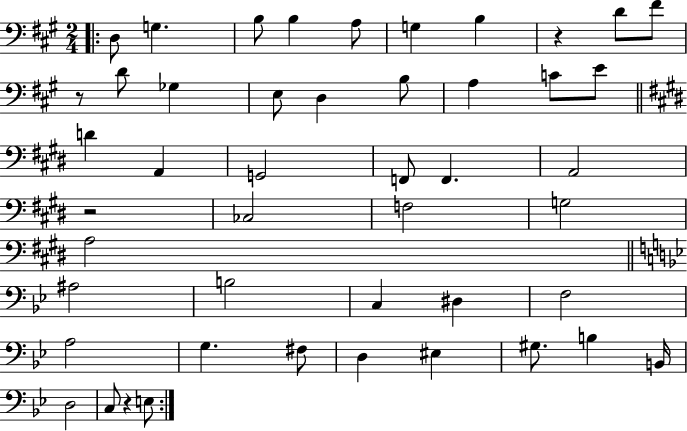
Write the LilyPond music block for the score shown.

{
  \clef bass
  \numericTimeSignature
  \time 2/4
  \key a \major
  \repeat volta 2 { \bar ".|:" d8 g4. | b8 b4 a8 | g4 b4 | r4 d'8 fis'8 | \break r8 d'8 ges4 | e8 d4 b8 | a4 c'8 e'8 | \bar "||" \break \key e \major d'4 a,4 | g,2 | f,8 f,4. | a,2 | \break r2 | ces2 | f2 | g2 | \break a2 | \bar "||" \break \key g \minor ais2 | b2 | c4 dis4 | f2 | \break a2 | g4. fis8 | d4 eis4 | gis8. b4 b,16 | \break d2 | c8 r4 e8 | }
}